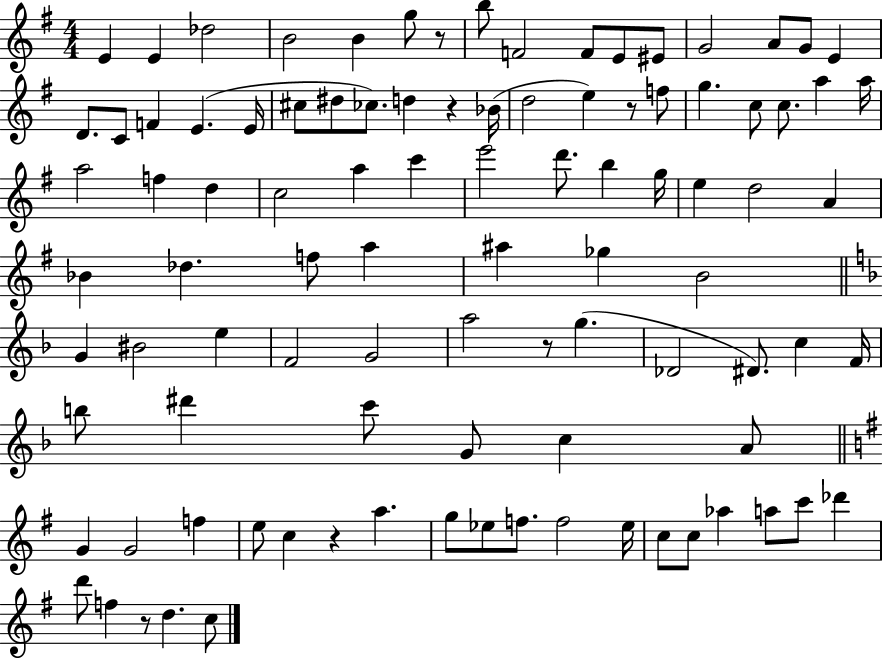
E4/q E4/q Db5/h B4/h B4/q G5/e R/e B5/e F4/h F4/e E4/e E#4/e G4/h A4/e G4/e E4/q D4/e. C4/e F4/q E4/q. E4/s C#5/e D#5/e Cb5/e. D5/q R/q Bb4/s D5/h E5/q R/e F5/e G5/q. C5/e C5/e. A5/q A5/s A5/h F5/q D5/q C5/h A5/q C6/q E6/h D6/e. B5/q G5/s E5/q D5/h A4/q Bb4/q Db5/q. F5/e A5/q A#5/q Gb5/q B4/h G4/q B#4/h E5/q F4/h G4/h A5/h R/e G5/q. Db4/h D#4/e. C5/q F4/s B5/e D#6/q C6/e G4/e C5/q A4/e G4/q G4/h F5/q E5/e C5/q R/q A5/q. G5/e Eb5/e F5/e. F5/h Eb5/s C5/e C5/e Ab5/q A5/e C6/e Db6/q D6/e F5/q R/e D5/q. C5/e